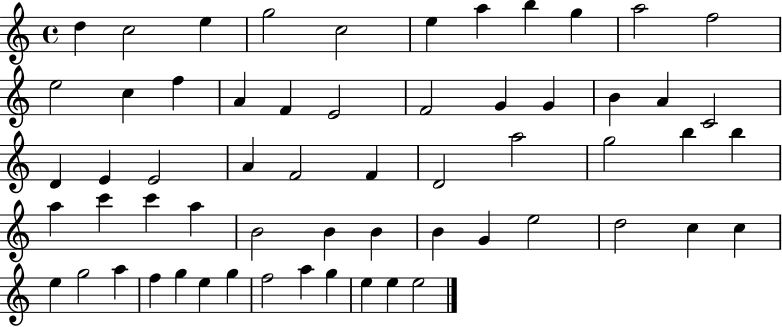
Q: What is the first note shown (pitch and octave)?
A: D5